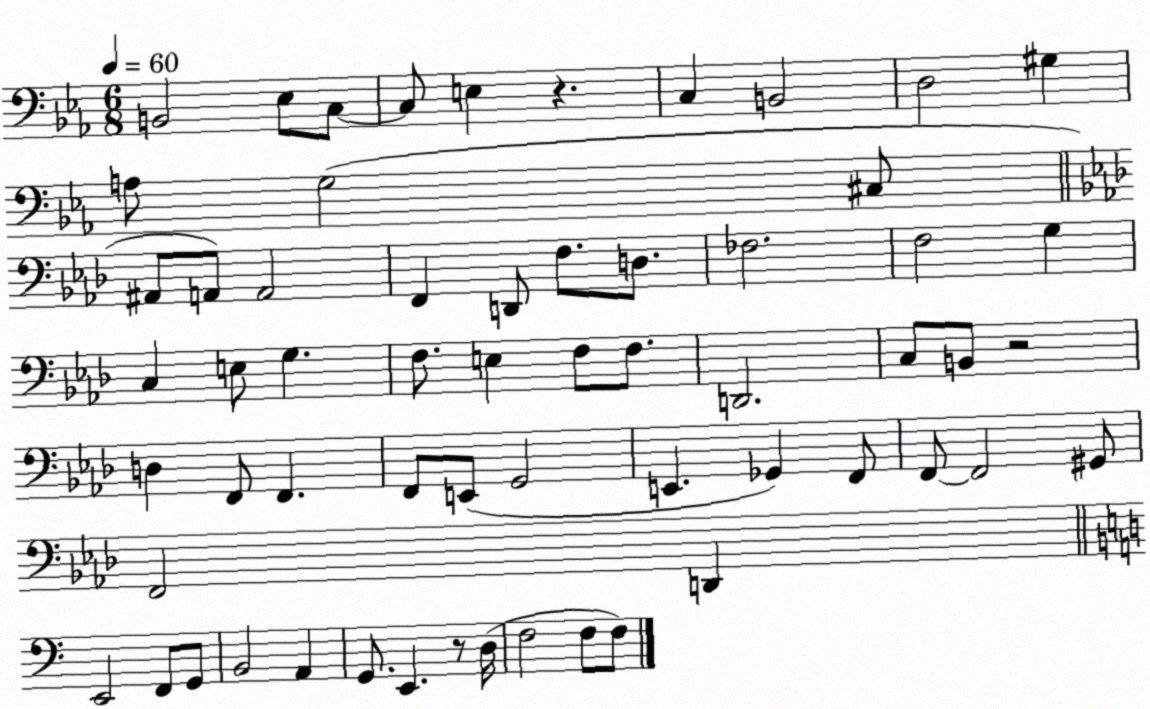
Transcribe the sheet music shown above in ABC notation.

X:1
T:
M:6/8
L:1/8
Q:1/4=60
K:Eb clef=bass
=B,,4 E, C,- | C, =E,2 z3 | C,2 =B,,4 | D,4 ^G,2 |
=A, (G,4 ^C, ||
K:Fm clef=bass
^A,, =A,,) =A,,4 | F,,2 =D,, F,3/2 =D,3/2 | _F,6 | F,4 G,2 |
C,2 =E, G,3 | F,3/2 =E,2 F, F,3/2 | =D,,6 | C, =B,, z4 |
=D,2 F,, F,,3 | F,, (=E,, G,,4 | =E,,3 _G,,2) F,, | F,,- F,,4 ^G,, |
F,,4 =D,,2 ||
K:C clef=bass
E,,4 F,, G,, | B,,4 A,,2 | G,,3/2 E,,3 z (D,/2 | F,4 F, F,) |]